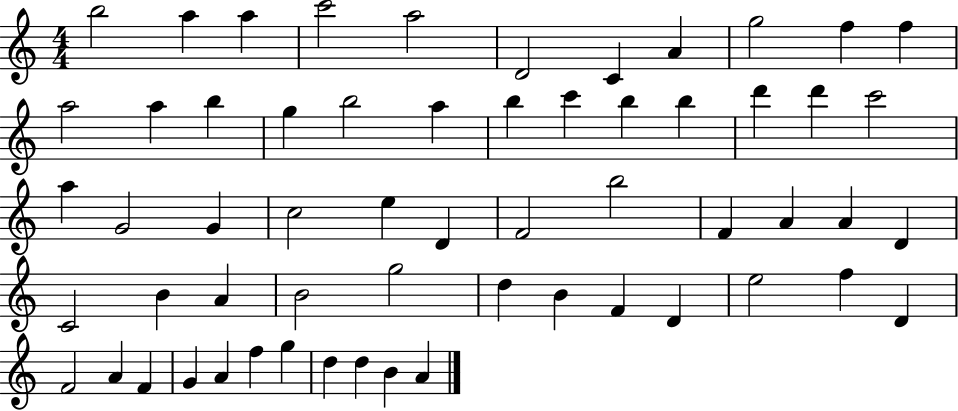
B5/h A5/q A5/q C6/h A5/h D4/h C4/q A4/q G5/h F5/q F5/q A5/h A5/q B5/q G5/q B5/h A5/q B5/q C6/q B5/q B5/q D6/q D6/q C6/h A5/q G4/h G4/q C5/h E5/q D4/q F4/h B5/h F4/q A4/q A4/q D4/q C4/h B4/q A4/q B4/h G5/h D5/q B4/q F4/q D4/q E5/h F5/q D4/q F4/h A4/q F4/q G4/q A4/q F5/q G5/q D5/q D5/q B4/q A4/q